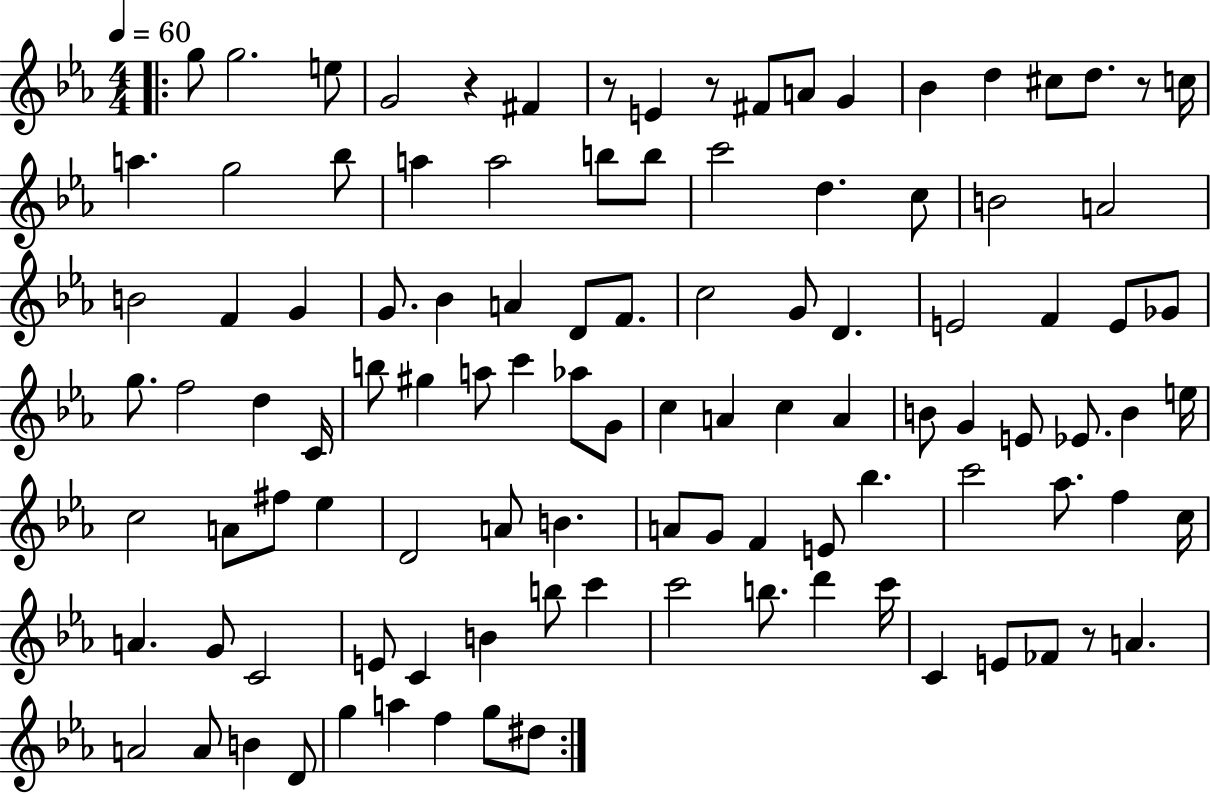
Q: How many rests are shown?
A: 5